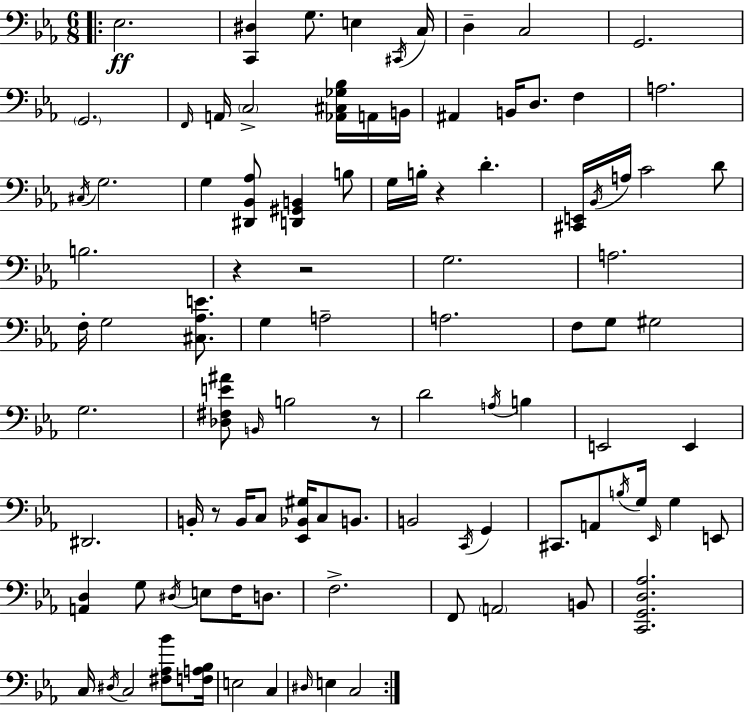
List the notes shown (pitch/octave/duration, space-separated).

Eb3/h. [C2,D#3]/q G3/e. E3/q {C#2/s} C3/s D3/q C3/h G2/h. G2/h. {F2/s} A2/s C3/h [Ab2,C#3,Gb3,Bb3]/s A2/s B2/s A#2/q B2/s D3/e. F3/q A3/h. {C#3/s} G3/h. G3/q [D#2,Bb2,Ab3]/e [D2,G#2,B2]/q B3/e G3/s B3/s R/q D4/q. [C#2,E2]/s {Bb2/s} A3/s C4/h D4/e B3/h. R/q R/h G3/h. A3/h. F3/s G3/h [C#3,Ab3,E4]/e. G3/q A3/h A3/h. F3/e G3/e G#3/h G3/h. [Db3,F#3,E4,A#4]/e {B2/s} B3/h R/e D4/h {A3/s} B3/q E2/h E2/q D#2/h. B2/s R/e B2/s C3/e [Eb2,Bb2,G#3]/s C3/e B2/e. B2/h {C2/s} G2/q C#2/e. A2/e {B3/s} G3/s {Eb2/s} G3/q E2/e [A2,D3]/q G3/e {D#3/s} E3/e F3/s D3/e. F3/h. F2/e A2/h B2/e [C2,G2,D3,Ab3]/h. C3/s {D#3/s} C3/h [F#3,Ab3,Bb4]/e [F3,A3,Bb3]/s E3/h C3/q {D#3/s} E3/q C3/h